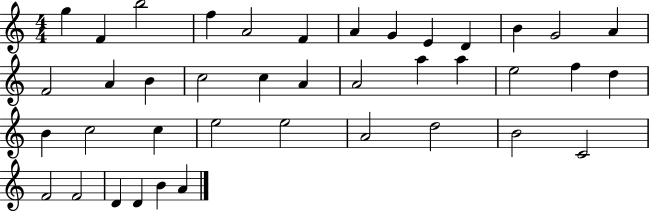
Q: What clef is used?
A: treble